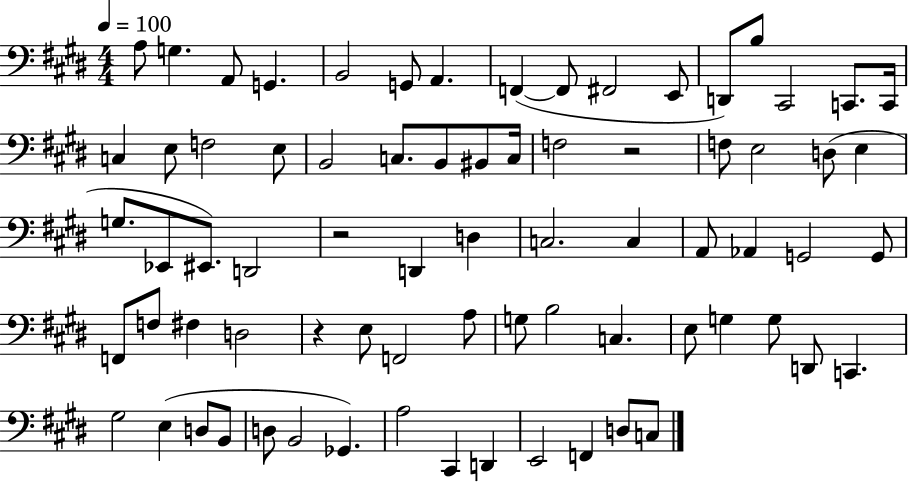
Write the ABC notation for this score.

X:1
T:
M:4/4
L:1/8
Q:1/4=100
K:E clef=bass
A, =G,3 A,, =G,,3 | B,,4 =G,, A,,3 | (=F,,2- =F,, ^F,,4 E,, | =D,,) B, C,,4 =C,,3/2 =C,,/2 |
=C,2 E, =F,4 E, | B,,4 =C,3/2 B,, ^B,, =C,/2 | =F,4 z4 | =F, E,4 (=D, E,2 |
=G,3/2 _E,, ^E,,3/2) =D,,4 | z4 =D,,2 =D,2 | =C,6 =C,2 | A,, _A,,2 =G,,4 =G,, |
=F,, =F, ^F,2 =D,4 | z2 E, =F,,4 A, | =G, B,4 =C,3 | E, =G,2 =G, =D,, =C,,3 |
G,4 (E,2 =D, B,, | =D, B,,4 _G,,3) | A,4 C,,2 =D,,2 | E,,4 =F,,2 =D, =C, |]